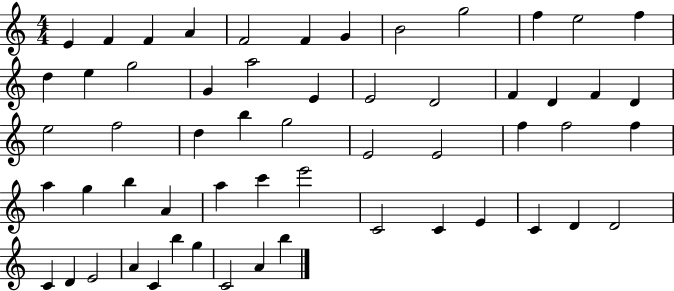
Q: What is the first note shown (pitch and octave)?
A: E4